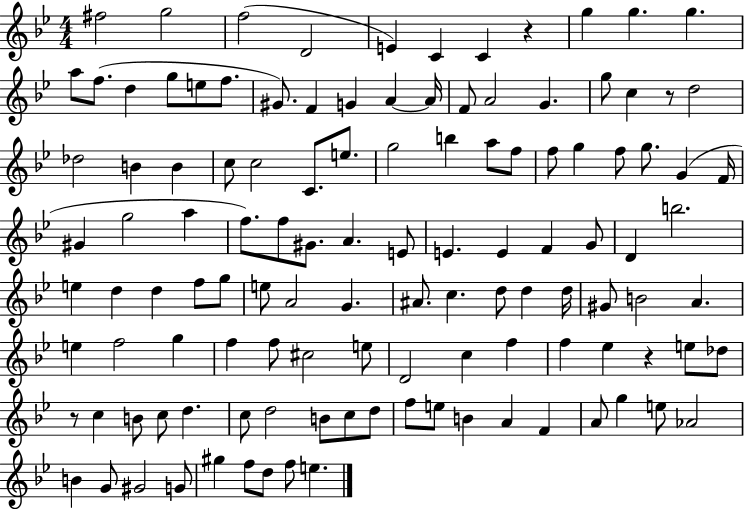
F#5/h G5/h F5/h D4/h E4/q C4/q C4/q R/q G5/q G5/q. G5/q. A5/e F5/e. D5/q G5/e E5/e F5/e. G#4/e. F4/q G4/q A4/q A4/s F4/e A4/h G4/q. G5/e C5/q R/e D5/h Db5/h B4/q B4/q C5/e C5/h C4/e. E5/e. G5/h B5/q A5/e F5/e F5/e G5/q F5/e G5/e. G4/q F4/s G#4/q G5/h A5/q F5/e. F5/e G#4/e. A4/q. E4/e E4/q. E4/q F4/q G4/e D4/q B5/h. E5/q D5/q D5/q F5/e G5/e E5/e A4/h G4/q. A#4/e. C5/q. D5/e D5/q D5/s G#4/e B4/h A4/q. E5/q F5/h G5/q F5/q F5/e C#5/h E5/e D4/h C5/q F5/q F5/q Eb5/q R/q E5/e Db5/e R/e C5/q B4/e C5/e D5/q. C5/e D5/h B4/e C5/e D5/e F5/e E5/e B4/q A4/q F4/q A4/e G5/q E5/e Ab4/h B4/q G4/e G#4/h G4/e G#5/q F5/e D5/e F5/e E5/q.